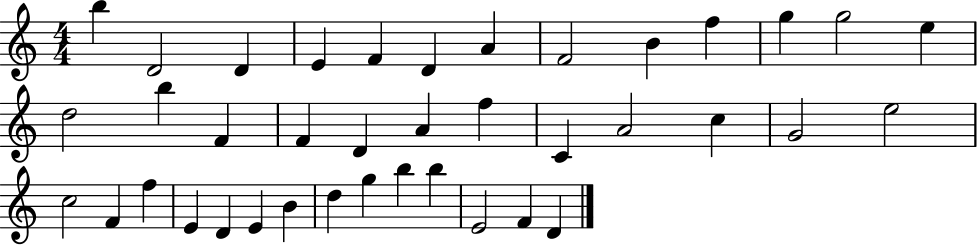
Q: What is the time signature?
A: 4/4